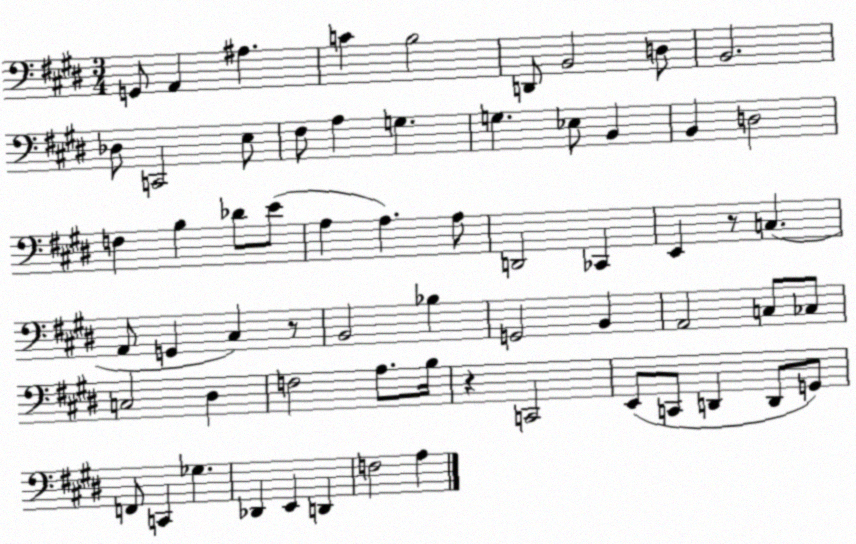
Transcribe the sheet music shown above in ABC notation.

X:1
T:
M:3/4
L:1/8
K:E clef=bass
=G,, A,,2 ^A,3 | =C2 B,4 | =D,, B,,4 =D, | B,,6 |
_D, =C,,4 E, | F, A,2 =G,3 | =G,3 _E, B,,2 | B,,2 =D,4 |
=F,2 B,2 _D (E | A,2 A,3) A, | =D,,4 _C,,2 | E,,2 z (=C,3 |
A,, =G,,2 C,2) z | B,,4 _B,2 | =G,,4 B,,2 | A,,4 =C, _C, |
=C,4 D,2 | =F,4 A,3/2 B,/2 | z2 =C,,4 | (E,, =C,, =D,,2 =D,, =G,,) |
=F,, =C,,2 _G,3 | _D,,2 E,,2 =D,,2 | =F,4 A,2 |]